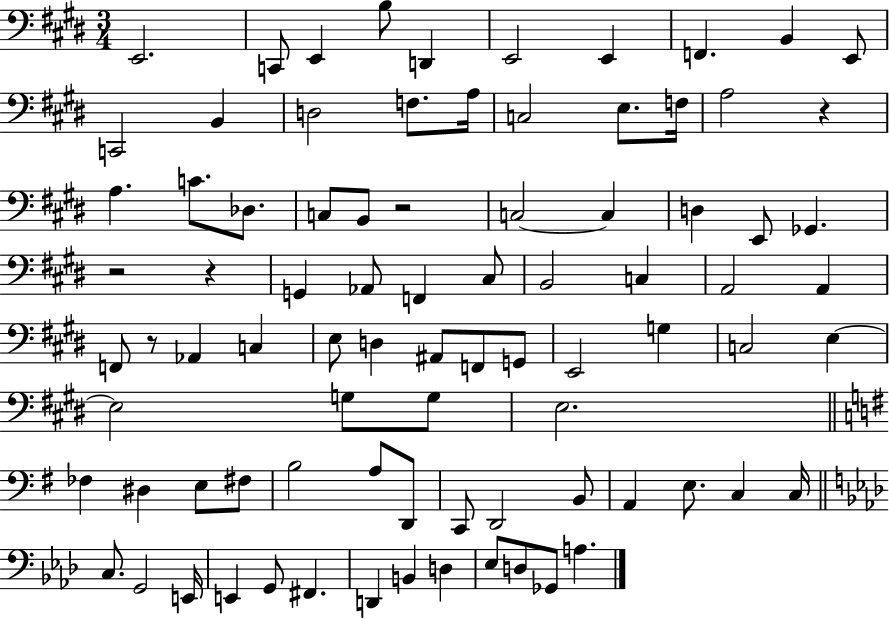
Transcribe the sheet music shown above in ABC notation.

X:1
T:
M:3/4
L:1/8
K:E clef=bass
E,,6 | =C,, E,,2 B, =D,,2 | E,,4 E,,2 | =F,,3 B,,2 E,, |
=C,,4 B,,2 | =D,4 =F,3/2 A,/2 | =C,4 E,3/2 =F,/2 | A,4 z2 |
A,3 =C3/2 _D,3/2 | =C, B,, z4 | =C,4- =C,2 | =D,2 E,, _G,,3 |
z4 z2 | =G,,2 _A,, =F,,2 C, | B,,4 =C,2 | A,,4 A,,2 |
=F,, z _A,,2 =C,2 | E, =D,2 ^A,, =F,, =G,, | E,,4 =G,2 | =C,4 E,2- |
E,4 =G, =G, | E,6 ||
K:G clef=bass
_F,2 ^D,2 E, ^F, | B,4 A, D,, | C,, D,,4 B,, | A,,2 E,3/2 C,2 C,/2 ||
K:Ab clef=bass
C,3/2 G,,4 =E,,/2 | =E,,2 G,, ^F,,3 | =D,,2 =B,,2 =D,2 | E, =D, _G,, =A,3 |]